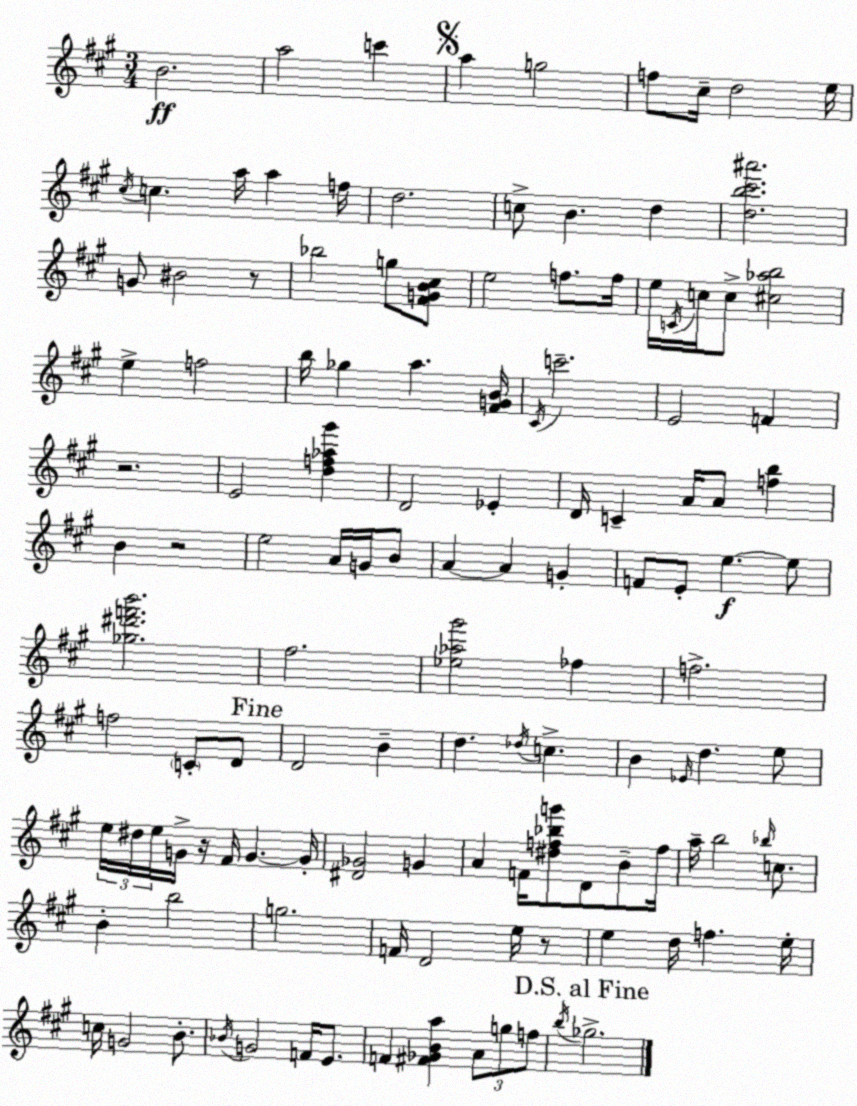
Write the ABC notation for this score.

X:1
T:
M:3/4
L:1/8
K:A
!ff!B6 | a4 =c'2 !segno!| a2 =g4 | =f !tenuto!c/2 d4 e/2 |
{/c/2} =c3 a/2 a2 =f/2 | d6 | !accent!=c B3 d2 | [dbc'^a']6 |
=G ^B4 z | _b4 =g [F=G=Bc] | e4 =f3/2 =f/2 | e/2 {/=C/2} =c/2 !accent!=c [^c_ab]4 |
!accent!e2 =f4 | b/2 _g2 a3 [F=GB]/2 | {/C/2} !tenuto!=c'6 | E4 =F2 |
z6 | E4 [d=f_ag']2 | D4 ._E2 | D/2 !tenuto!=C2 A/2 A [=fb]2 |
B2 z4 | e4 A/2 =G/2 B | A2- A2 .=G2 | =F .E !f!e3- e |
[_g^d'=f'b']6 | f6 | [_e_ag']4 _f2 | !accent!=f6 |
=f4 .=C D "^Fine"| D4 !tenuto!B2 | d3 {/_d/2} !accent!=c3 | B2 {_E/2} d3 =e |
(3e/2 ^d/2 e/2 !accent!=G/2 z/2 F/2 =G3- .=G/2 | [^D_G]4 =G2 | A2 =F/2 [^d=f_b=g'] =D !tenuto!=B =f/2 | !tenuto!a/2 b4 {_b/2} =c3/2 |
.B2 b4 | =g6 | =F/2 D4 e/2 z | e2 d/2 =f3 .e/2 |
=c/2 =G4 .B3/2 | {/_B/2} =G4 =F/2 E3/2 | =F2 [^F_GBa]2 (3A =g =f | {/b/2} !accent!_g6 "^D.S. al Fine"|]